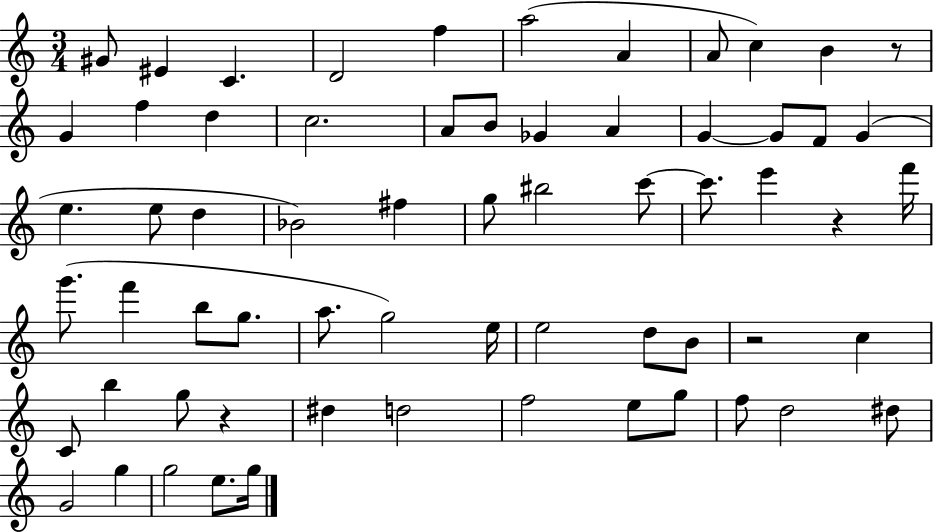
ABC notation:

X:1
T:
M:3/4
L:1/8
K:C
^G ^E2 C3 | D4 f2 | (a4 A2 | A c2) B2 z |
G2 f2 d2 | c6 | A B _G2 A2 | G2- G F (G2 |
e3 e d2 | _B4) ^f2 | g ^b4 c'- | c'3/2 e'2 z2 f'/2 |
(g'3/2 f'2 b g3/2 | a3/2 g4) e/2 | e4 d B | z4 c2 |
C b2 g z2 | ^d2 =d4 | f4 e g | f d4 ^d |
G4 g2 | g4 e3/2 g/2 |]